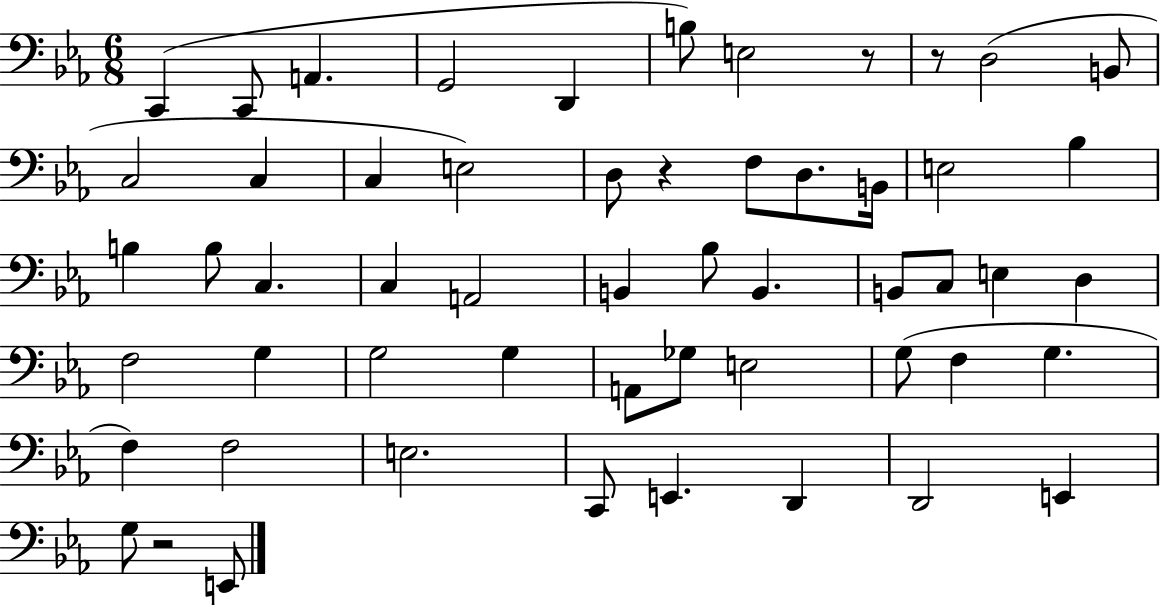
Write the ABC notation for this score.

X:1
T:
M:6/8
L:1/8
K:Eb clef=bass
(C,,2 C,, =A,,3 | G,,4 D,,2 | =B,) =E,4 z | z (D,4 =B,, |
C,4 C,2 | C,2 =E,4) | D, z2 F, D,3/2 =B,,/2 | =E,4 B,2 |
=B,2 =B, C,3 | C,2 =A,,4 | =B,,2 _B, =B,,3 | =B,, C, =E,2 D,2 |
F,4 G,2 | G,4 G,2 | =A,, _G, =E,4 | (G, F,2 G,3 |
F,2) F,4 | =E,6 | C,, =E,,3 D,,2 | D,,4 =E,,2 |
G, z4 =E,, |]